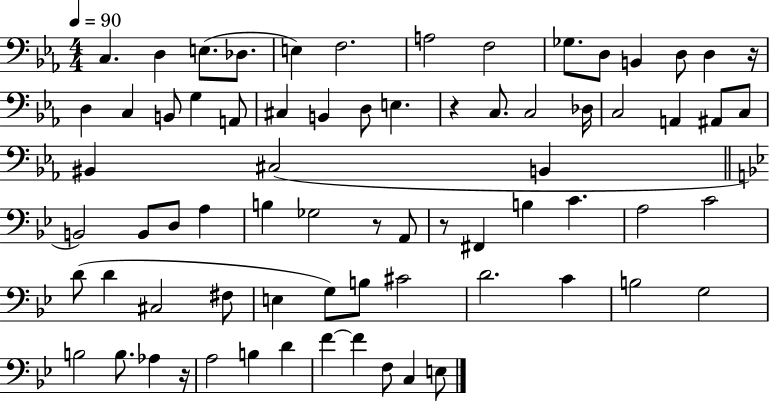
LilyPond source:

{
  \clef bass
  \numericTimeSignature
  \time 4/4
  \key ees \major
  \tempo 4 = 90
  c4. d4 e8.( des8. | e4) f2. | a2 f2 | ges8. d8 b,4 d8 d4 r16 | \break d4 c4 b,8 g4 a,8 | cis4 b,4 d8 e4. | r4 c8. c2 des16 | c2 a,4 ais,8 c8 | \break bis,4 cis2( b,4 | \bar "||" \break \key bes \major b,2) b,8 d8 a4 | b4 ges2 r8 a,8 | r8 fis,4 b4 c'4. | a2 c'2 | \break d'8( d'4 cis2 fis8 | e4 g8) b8 cis'2 | d'2. c'4 | b2 g2 | \break b2 b8. aes4 r16 | a2 b4 d'4 | f'4~ f'4 f8 c4 e8 | \bar "|."
}